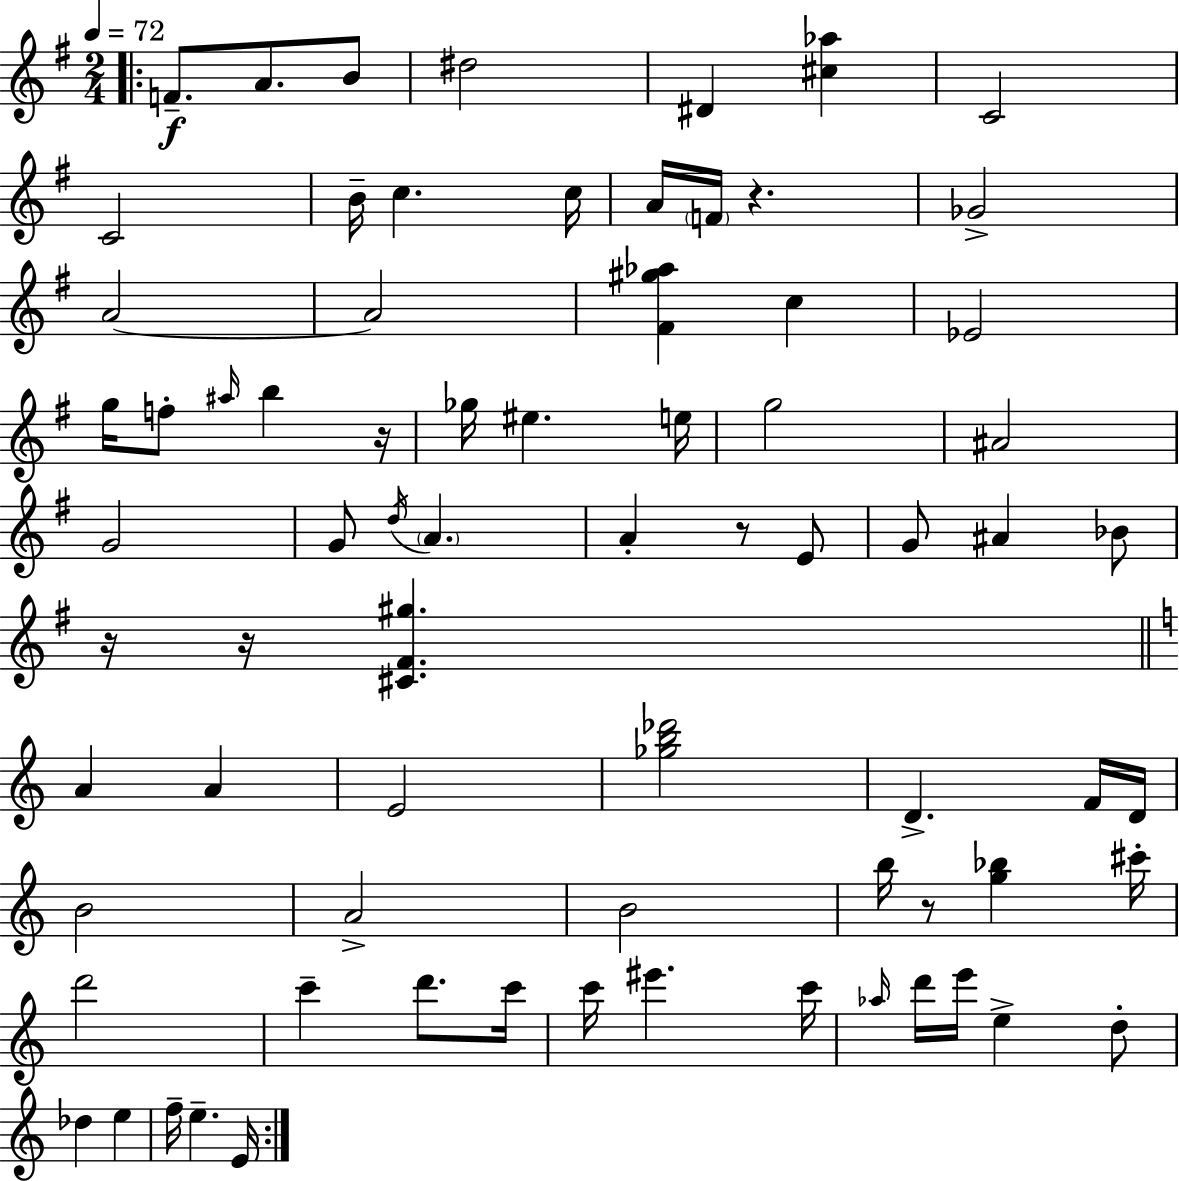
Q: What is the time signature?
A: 2/4